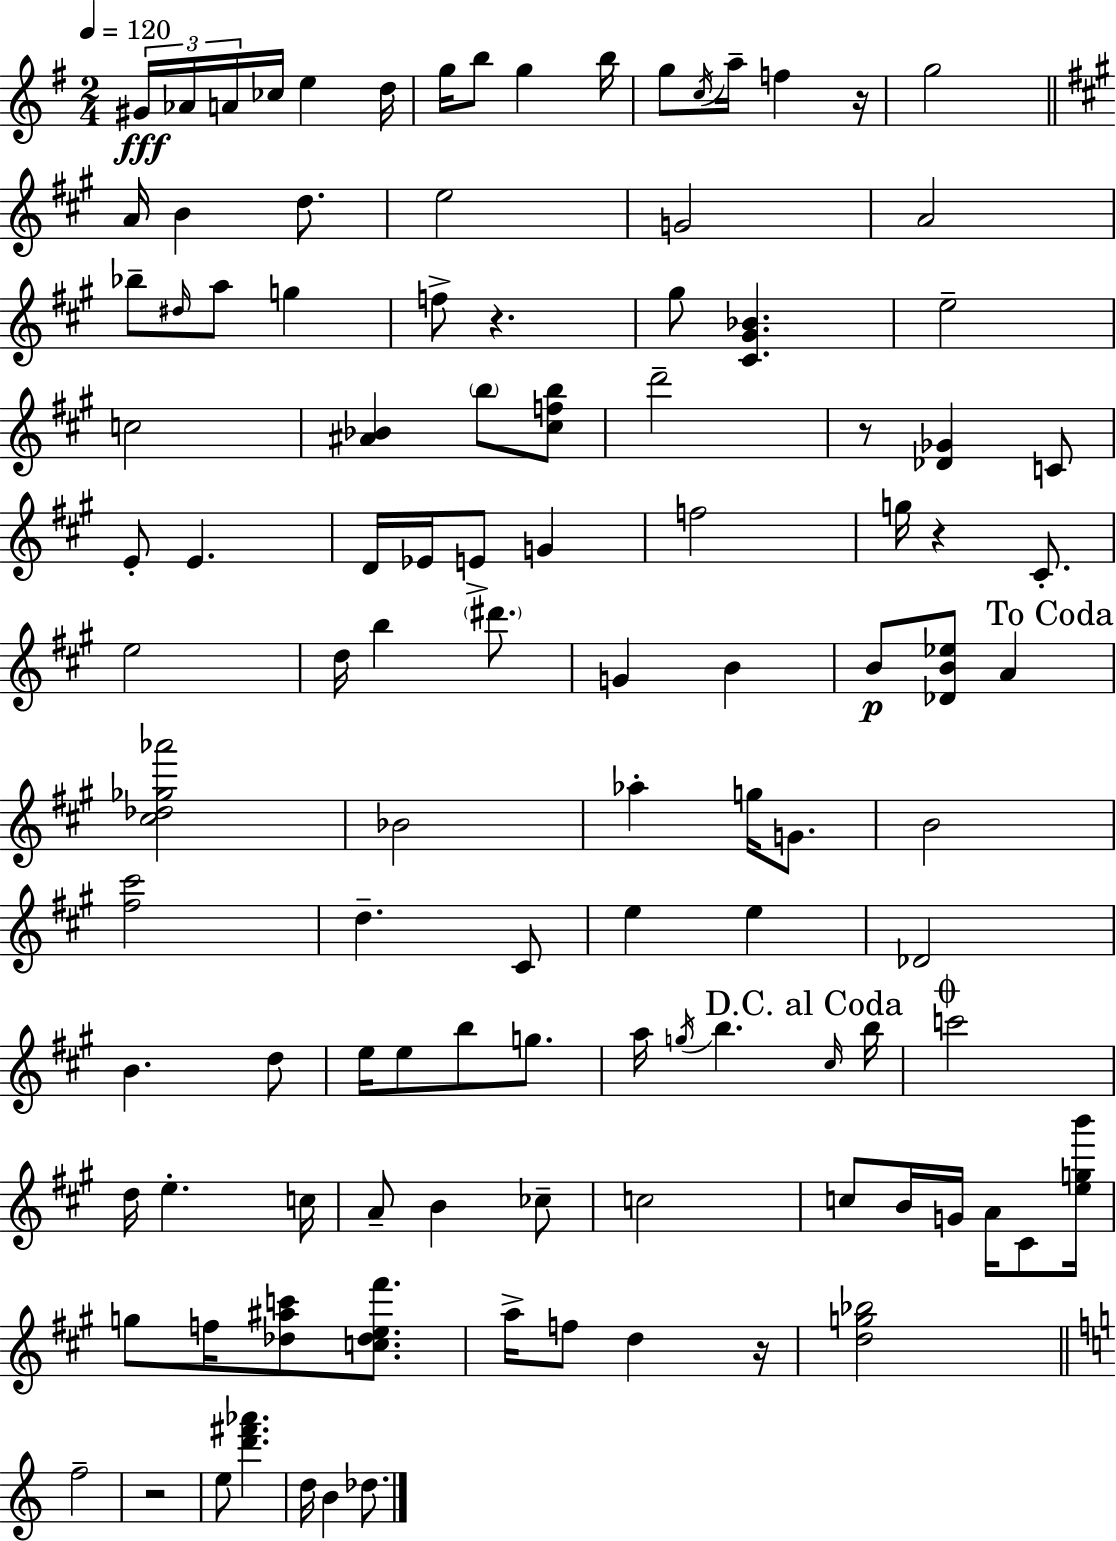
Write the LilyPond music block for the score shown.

{
  \clef treble
  \numericTimeSignature
  \time 2/4
  \key g \major
  \tempo 4 = 120
  \tuplet 3/2 { gis'16\fff aes'16 a'16 } ces''16 e''4 d''16 | g''16 b''8 g''4 b''16 | g''8 \acciaccatura { c''16 } a''16-- f''4 r16 | g''2 | \break \bar "||" \break \key a \major a'16 b'4 d''8. | e''2 | g'2 | a'2 | \break bes''8-- \grace { dis''16 } a''8 g''4 | f''8-> r4. | gis''8 <cis' gis' bes'>4. | e''2-- | \break c''2 | <ais' bes'>4 \parenthesize b''8 <cis'' f'' b''>8 | d'''2-- | r8 <des' ges'>4 c'8 | \break e'8-. e'4. | d'16 ees'16 e'8-> g'4 | f''2 | g''16 r4 cis'8.-. | \break e''2 | d''16 b''4 \parenthesize dis'''8. | g'4 b'4 | b'8\p <des' b' ees''>8 a'4 | \break \once \override Score.RehearsalMark.break-visibility = #begin-of-line-invisible \once \override Score.RehearsalMark.self-alignment-X = #RIGHT \mark "To Coda" <cis'' des'' ges'' aes'''>2 | bes'2 | aes''4-. g''16 g'8. | b'2 | \break <fis'' cis'''>2 | d''4.-- cis'8 | e''4 e''4 | des'2 | \break b'4. d''8 | e''16 e''8 b''8 g''8. | a''16 \acciaccatura { g''16 } b''4. \grace { cis''16 } b''16 | \once \override Score.RehearsalMark.break-visibility = #begin-of-line-invisible \once \override Score.RehearsalMark.self-alignment-X = #RIGHT \mark "D.C. al Coda" <>^\markup { \musicglyph "scripts.coda" } c'''2 | \break d''16 e''4.-. c''16 | a'8-- b'4 ces''8-- | c''2 | c''8 b'16 g'16 a'16 cis'8 <e'' g'' b'''>16 | \break g''8 f''16 <des'' ais'' c'''>8 <c'' des'' e'' fis'''>8. | a''16-> f''8 d''4 r16 | <d'' g'' bes''>2 | \bar "||" \break \key c \major f''2-- | r2 | e''8 <d''' fis''' aes'''>4. | d''16 b'4 des''8. | \break \bar "|."
}